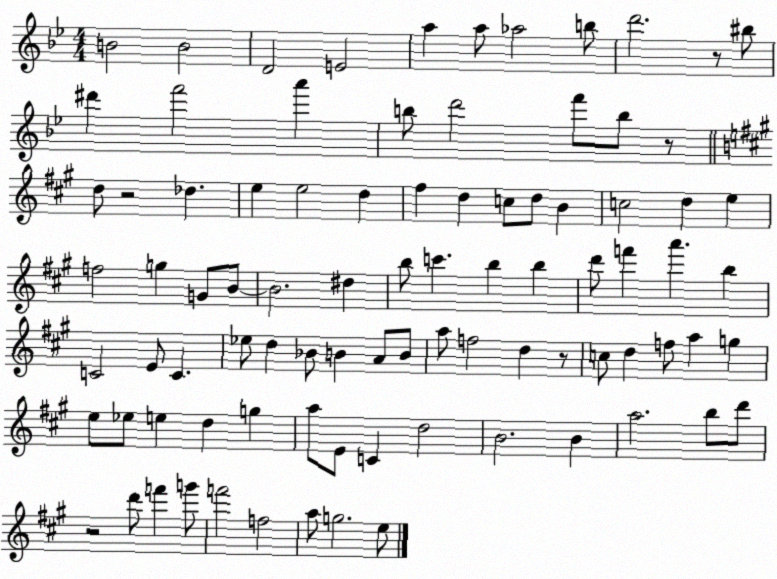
X:1
T:
M:4/4
L:1/8
K:Bb
=B4 =B4 | D4 =E4 | a2 a _a4 =b | d'6 z ^b |
^d'2 f'4 a'2 | =b d'4 f' =b z ||
K:A
d z4 _d3 | e2 e4 d2 | f2 d2 =c d B2 | =c4 d2 e2 |
=f4 =g2 =G B- | B6 ^d2 | b =c'3 b2 b2 | d' =f'2 a'3 b2 |
=C4 E =C3 | _e d2 _B =B2 A =B | a =f4 d2 z | =c d2 =f a2 =g2 |
e _e =e2 d2 =g2 | a E =C2 d4 | B6 B2 | a6 b d' |
z4 d' =f'2 =g' | =f'4 =f4 | a =g6 e |]